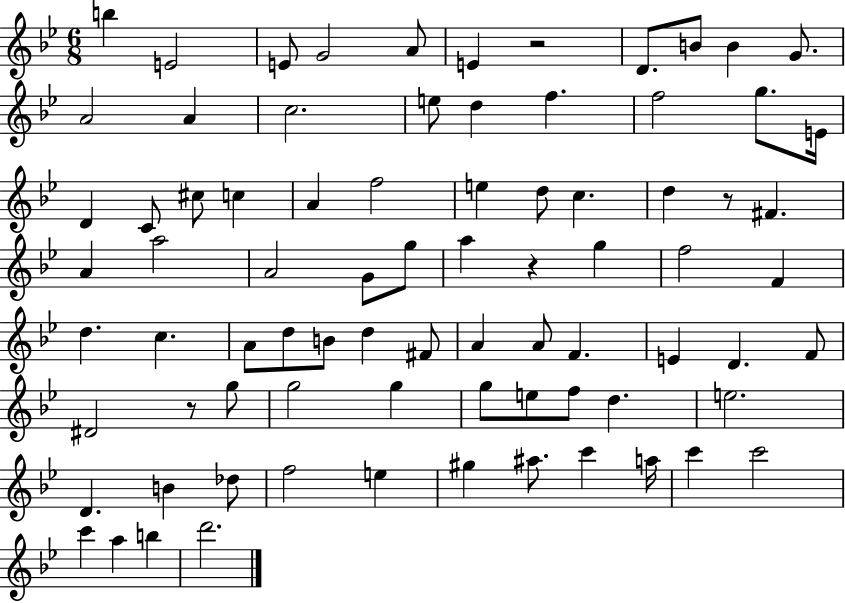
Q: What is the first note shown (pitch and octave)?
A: B5